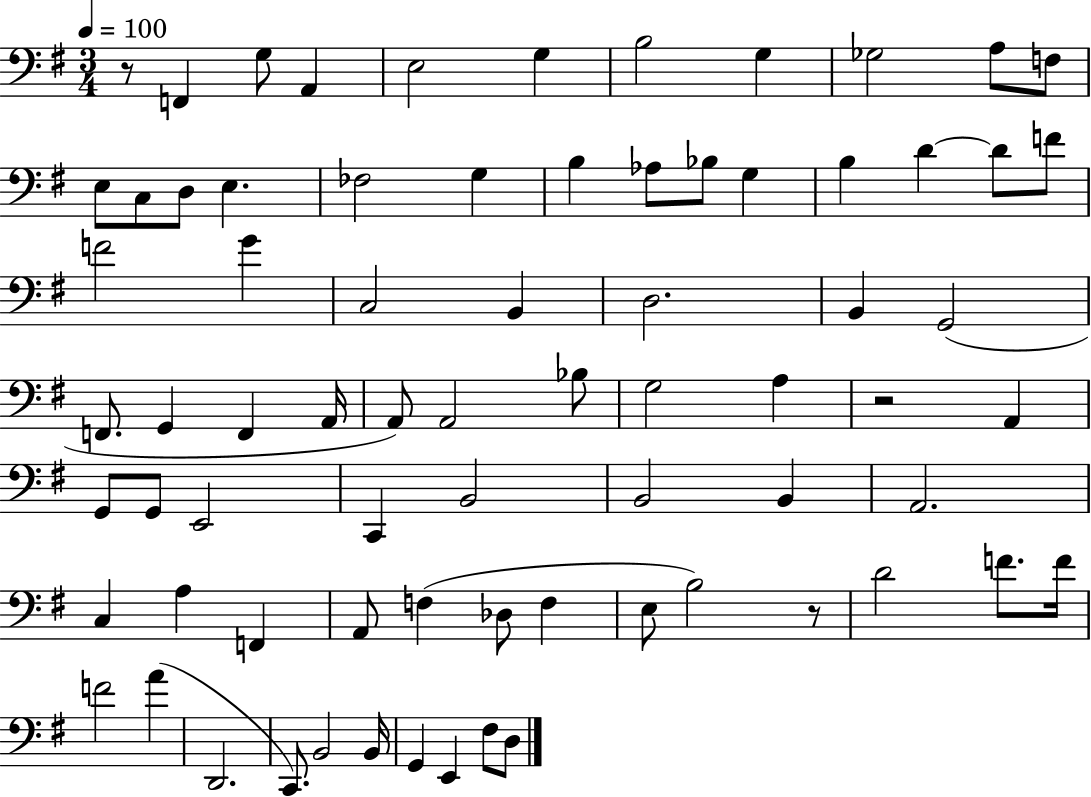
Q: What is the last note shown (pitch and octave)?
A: D3